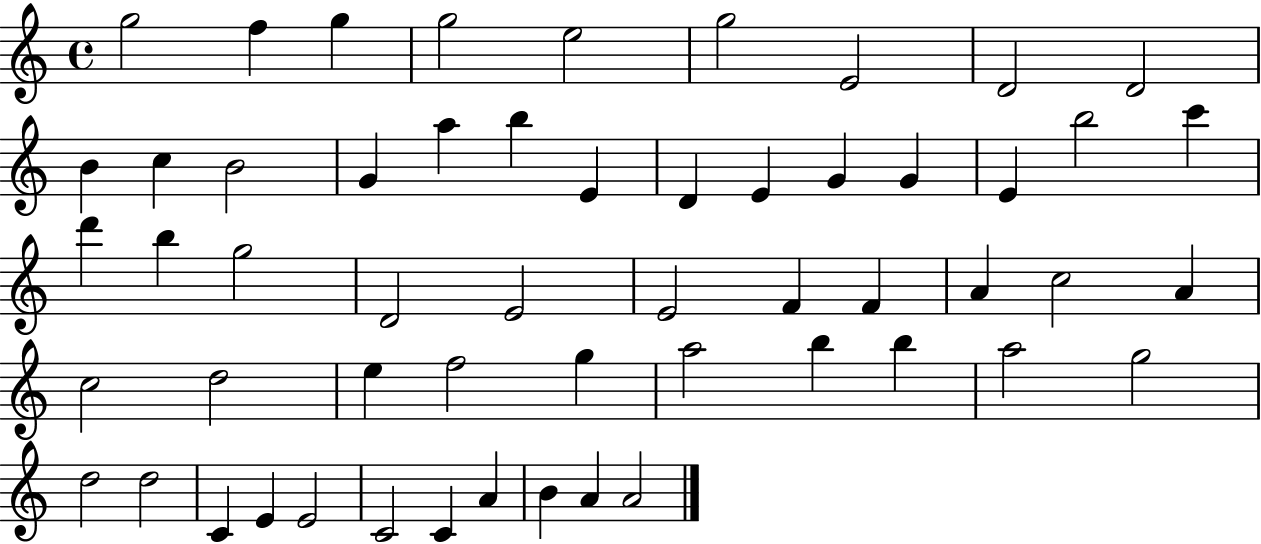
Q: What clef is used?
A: treble